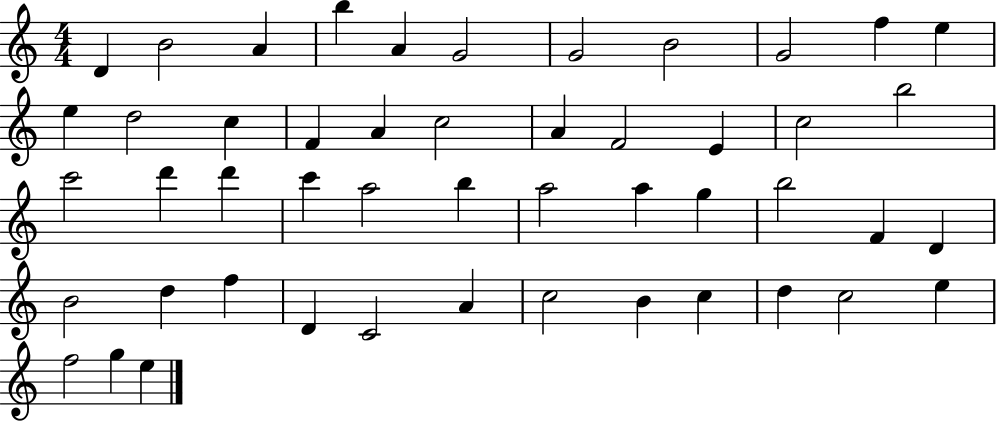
{
  \clef treble
  \numericTimeSignature
  \time 4/4
  \key c \major
  d'4 b'2 a'4 | b''4 a'4 g'2 | g'2 b'2 | g'2 f''4 e''4 | \break e''4 d''2 c''4 | f'4 a'4 c''2 | a'4 f'2 e'4 | c''2 b''2 | \break c'''2 d'''4 d'''4 | c'''4 a''2 b''4 | a''2 a''4 g''4 | b''2 f'4 d'4 | \break b'2 d''4 f''4 | d'4 c'2 a'4 | c''2 b'4 c''4 | d''4 c''2 e''4 | \break f''2 g''4 e''4 | \bar "|."
}